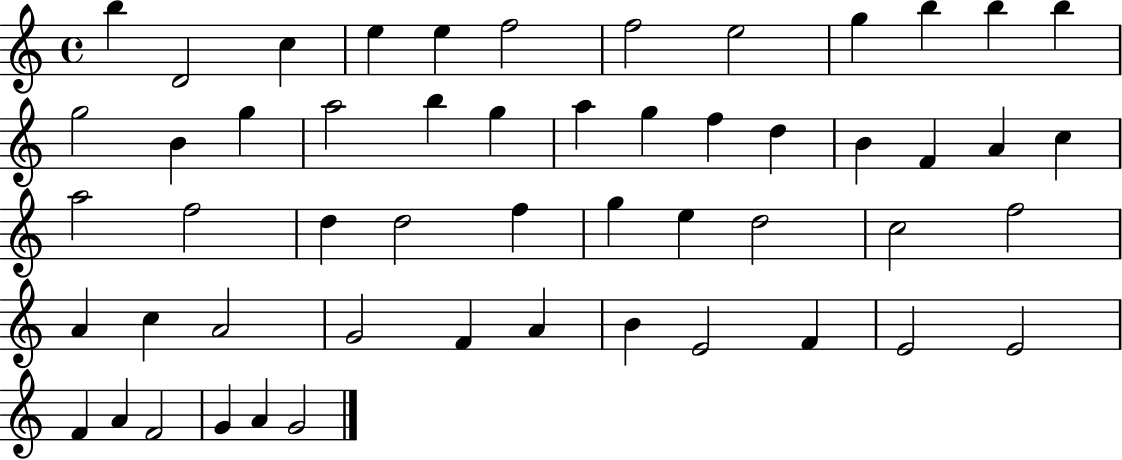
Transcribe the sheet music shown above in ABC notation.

X:1
T:
M:C
L:1/8
K:C
b2 D4 c2 | e2 e2 f4 | f4 e4 | g2 b2 b2 b2 |
g4 B2 g2 | a4 b2 g2 | a2 g2 f2 d2 | B2 F2 A2 c2 |
a4 f4 | d2 d4 f2 | g2 e2 d4 | c4 f4 |
A2 c2 A4 | G4 F2 A2 | B2 E4 F2 | E4 E4 |
F2 A2 F4 | G2 A2 G4 |]